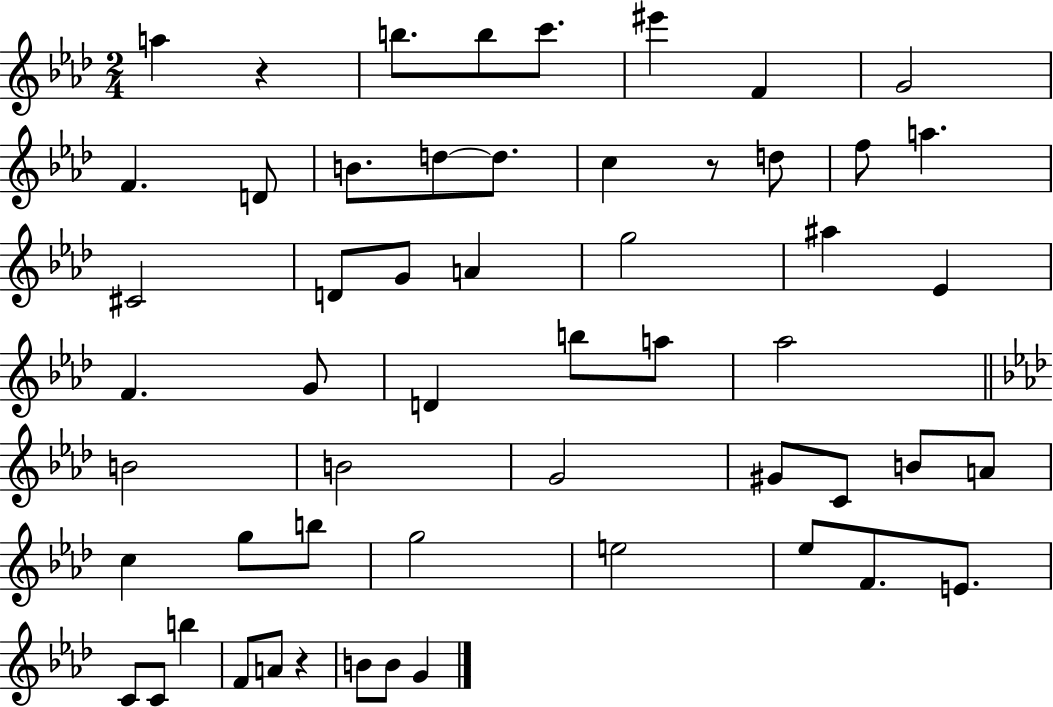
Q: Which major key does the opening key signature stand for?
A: Ab major